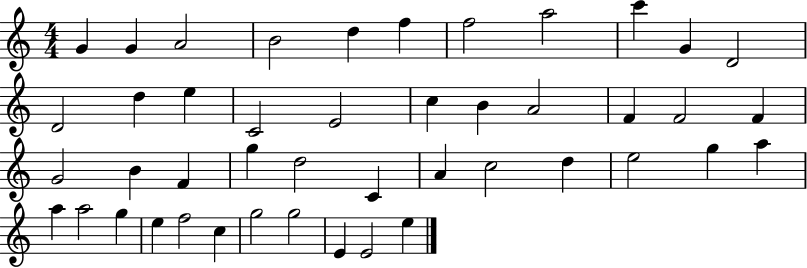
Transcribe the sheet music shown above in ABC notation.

X:1
T:
M:4/4
L:1/8
K:C
G2 G2 A4 | B4 d2 f2 | f4 a4 | c'2 G2 D4 |
D4 d2 e2 | C4 E4 | c2 B2 A4 | F2 F4 F2 |
G4 B2 F2 | g2 d4 C2 | A2 c4 d2 | e4 g2 a2 |
a2 a4 g2 | e2 f4 c2 | g4 g4 | E2 E4 e2 |]